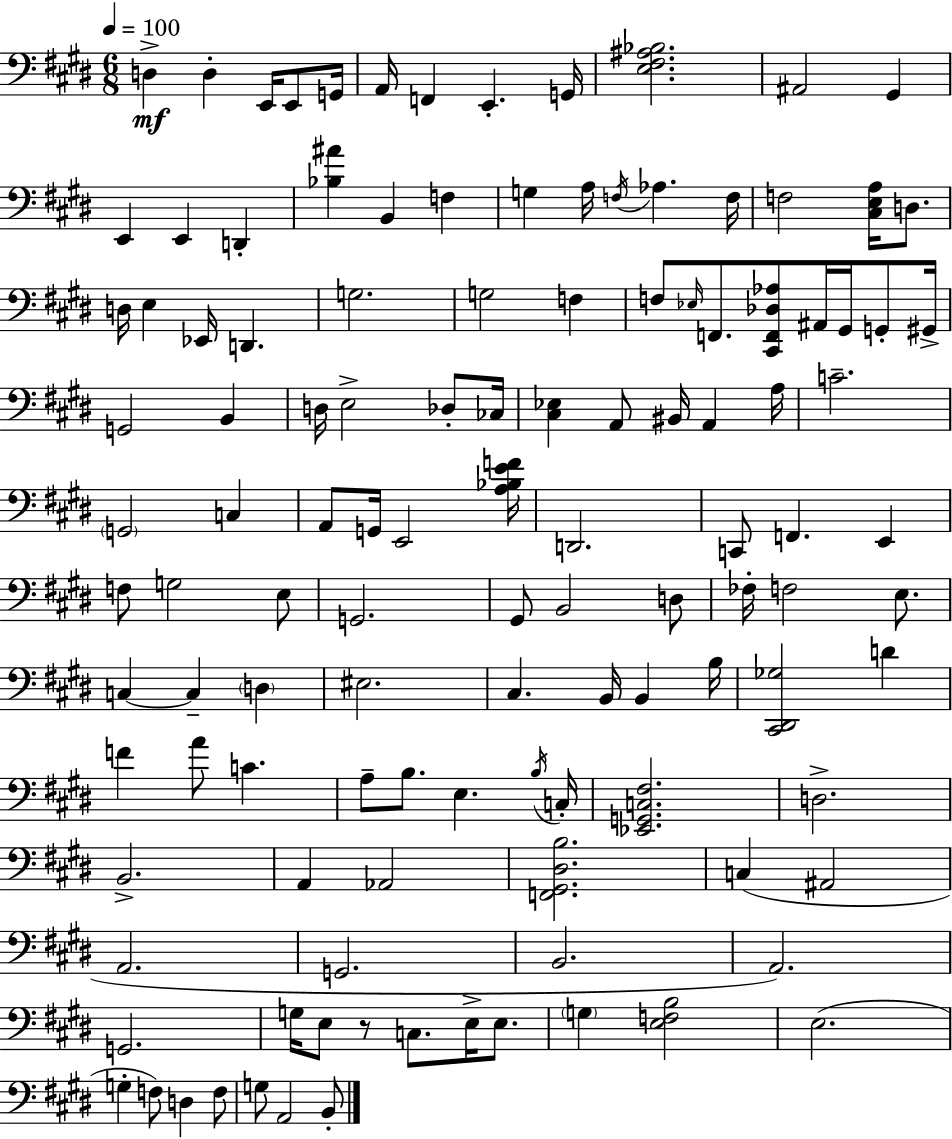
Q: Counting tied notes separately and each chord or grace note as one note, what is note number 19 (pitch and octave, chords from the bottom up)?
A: G3